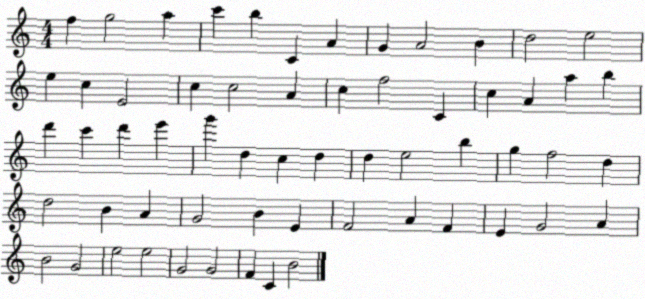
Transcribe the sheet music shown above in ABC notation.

X:1
T:
M:4/4
L:1/8
K:C
f2 g4 a2 | c'2 b2 C2 A2 | G2 A4 B2 | d4 e4 |
e2 c2 E4 | c2 c4 A2 | c2 f4 C2 | c2 A2 a2 b2 |
d'2 c'2 d'2 e'2 | g'2 d2 c2 d2 | d2 e4 b2 | g2 f4 d2 |
d4 B2 A2 | G4 B2 E2 | F4 A2 F2 | E2 G4 A2 |
B4 G4 | e4 e4 | G4 G4 | F2 C2 B4 |]